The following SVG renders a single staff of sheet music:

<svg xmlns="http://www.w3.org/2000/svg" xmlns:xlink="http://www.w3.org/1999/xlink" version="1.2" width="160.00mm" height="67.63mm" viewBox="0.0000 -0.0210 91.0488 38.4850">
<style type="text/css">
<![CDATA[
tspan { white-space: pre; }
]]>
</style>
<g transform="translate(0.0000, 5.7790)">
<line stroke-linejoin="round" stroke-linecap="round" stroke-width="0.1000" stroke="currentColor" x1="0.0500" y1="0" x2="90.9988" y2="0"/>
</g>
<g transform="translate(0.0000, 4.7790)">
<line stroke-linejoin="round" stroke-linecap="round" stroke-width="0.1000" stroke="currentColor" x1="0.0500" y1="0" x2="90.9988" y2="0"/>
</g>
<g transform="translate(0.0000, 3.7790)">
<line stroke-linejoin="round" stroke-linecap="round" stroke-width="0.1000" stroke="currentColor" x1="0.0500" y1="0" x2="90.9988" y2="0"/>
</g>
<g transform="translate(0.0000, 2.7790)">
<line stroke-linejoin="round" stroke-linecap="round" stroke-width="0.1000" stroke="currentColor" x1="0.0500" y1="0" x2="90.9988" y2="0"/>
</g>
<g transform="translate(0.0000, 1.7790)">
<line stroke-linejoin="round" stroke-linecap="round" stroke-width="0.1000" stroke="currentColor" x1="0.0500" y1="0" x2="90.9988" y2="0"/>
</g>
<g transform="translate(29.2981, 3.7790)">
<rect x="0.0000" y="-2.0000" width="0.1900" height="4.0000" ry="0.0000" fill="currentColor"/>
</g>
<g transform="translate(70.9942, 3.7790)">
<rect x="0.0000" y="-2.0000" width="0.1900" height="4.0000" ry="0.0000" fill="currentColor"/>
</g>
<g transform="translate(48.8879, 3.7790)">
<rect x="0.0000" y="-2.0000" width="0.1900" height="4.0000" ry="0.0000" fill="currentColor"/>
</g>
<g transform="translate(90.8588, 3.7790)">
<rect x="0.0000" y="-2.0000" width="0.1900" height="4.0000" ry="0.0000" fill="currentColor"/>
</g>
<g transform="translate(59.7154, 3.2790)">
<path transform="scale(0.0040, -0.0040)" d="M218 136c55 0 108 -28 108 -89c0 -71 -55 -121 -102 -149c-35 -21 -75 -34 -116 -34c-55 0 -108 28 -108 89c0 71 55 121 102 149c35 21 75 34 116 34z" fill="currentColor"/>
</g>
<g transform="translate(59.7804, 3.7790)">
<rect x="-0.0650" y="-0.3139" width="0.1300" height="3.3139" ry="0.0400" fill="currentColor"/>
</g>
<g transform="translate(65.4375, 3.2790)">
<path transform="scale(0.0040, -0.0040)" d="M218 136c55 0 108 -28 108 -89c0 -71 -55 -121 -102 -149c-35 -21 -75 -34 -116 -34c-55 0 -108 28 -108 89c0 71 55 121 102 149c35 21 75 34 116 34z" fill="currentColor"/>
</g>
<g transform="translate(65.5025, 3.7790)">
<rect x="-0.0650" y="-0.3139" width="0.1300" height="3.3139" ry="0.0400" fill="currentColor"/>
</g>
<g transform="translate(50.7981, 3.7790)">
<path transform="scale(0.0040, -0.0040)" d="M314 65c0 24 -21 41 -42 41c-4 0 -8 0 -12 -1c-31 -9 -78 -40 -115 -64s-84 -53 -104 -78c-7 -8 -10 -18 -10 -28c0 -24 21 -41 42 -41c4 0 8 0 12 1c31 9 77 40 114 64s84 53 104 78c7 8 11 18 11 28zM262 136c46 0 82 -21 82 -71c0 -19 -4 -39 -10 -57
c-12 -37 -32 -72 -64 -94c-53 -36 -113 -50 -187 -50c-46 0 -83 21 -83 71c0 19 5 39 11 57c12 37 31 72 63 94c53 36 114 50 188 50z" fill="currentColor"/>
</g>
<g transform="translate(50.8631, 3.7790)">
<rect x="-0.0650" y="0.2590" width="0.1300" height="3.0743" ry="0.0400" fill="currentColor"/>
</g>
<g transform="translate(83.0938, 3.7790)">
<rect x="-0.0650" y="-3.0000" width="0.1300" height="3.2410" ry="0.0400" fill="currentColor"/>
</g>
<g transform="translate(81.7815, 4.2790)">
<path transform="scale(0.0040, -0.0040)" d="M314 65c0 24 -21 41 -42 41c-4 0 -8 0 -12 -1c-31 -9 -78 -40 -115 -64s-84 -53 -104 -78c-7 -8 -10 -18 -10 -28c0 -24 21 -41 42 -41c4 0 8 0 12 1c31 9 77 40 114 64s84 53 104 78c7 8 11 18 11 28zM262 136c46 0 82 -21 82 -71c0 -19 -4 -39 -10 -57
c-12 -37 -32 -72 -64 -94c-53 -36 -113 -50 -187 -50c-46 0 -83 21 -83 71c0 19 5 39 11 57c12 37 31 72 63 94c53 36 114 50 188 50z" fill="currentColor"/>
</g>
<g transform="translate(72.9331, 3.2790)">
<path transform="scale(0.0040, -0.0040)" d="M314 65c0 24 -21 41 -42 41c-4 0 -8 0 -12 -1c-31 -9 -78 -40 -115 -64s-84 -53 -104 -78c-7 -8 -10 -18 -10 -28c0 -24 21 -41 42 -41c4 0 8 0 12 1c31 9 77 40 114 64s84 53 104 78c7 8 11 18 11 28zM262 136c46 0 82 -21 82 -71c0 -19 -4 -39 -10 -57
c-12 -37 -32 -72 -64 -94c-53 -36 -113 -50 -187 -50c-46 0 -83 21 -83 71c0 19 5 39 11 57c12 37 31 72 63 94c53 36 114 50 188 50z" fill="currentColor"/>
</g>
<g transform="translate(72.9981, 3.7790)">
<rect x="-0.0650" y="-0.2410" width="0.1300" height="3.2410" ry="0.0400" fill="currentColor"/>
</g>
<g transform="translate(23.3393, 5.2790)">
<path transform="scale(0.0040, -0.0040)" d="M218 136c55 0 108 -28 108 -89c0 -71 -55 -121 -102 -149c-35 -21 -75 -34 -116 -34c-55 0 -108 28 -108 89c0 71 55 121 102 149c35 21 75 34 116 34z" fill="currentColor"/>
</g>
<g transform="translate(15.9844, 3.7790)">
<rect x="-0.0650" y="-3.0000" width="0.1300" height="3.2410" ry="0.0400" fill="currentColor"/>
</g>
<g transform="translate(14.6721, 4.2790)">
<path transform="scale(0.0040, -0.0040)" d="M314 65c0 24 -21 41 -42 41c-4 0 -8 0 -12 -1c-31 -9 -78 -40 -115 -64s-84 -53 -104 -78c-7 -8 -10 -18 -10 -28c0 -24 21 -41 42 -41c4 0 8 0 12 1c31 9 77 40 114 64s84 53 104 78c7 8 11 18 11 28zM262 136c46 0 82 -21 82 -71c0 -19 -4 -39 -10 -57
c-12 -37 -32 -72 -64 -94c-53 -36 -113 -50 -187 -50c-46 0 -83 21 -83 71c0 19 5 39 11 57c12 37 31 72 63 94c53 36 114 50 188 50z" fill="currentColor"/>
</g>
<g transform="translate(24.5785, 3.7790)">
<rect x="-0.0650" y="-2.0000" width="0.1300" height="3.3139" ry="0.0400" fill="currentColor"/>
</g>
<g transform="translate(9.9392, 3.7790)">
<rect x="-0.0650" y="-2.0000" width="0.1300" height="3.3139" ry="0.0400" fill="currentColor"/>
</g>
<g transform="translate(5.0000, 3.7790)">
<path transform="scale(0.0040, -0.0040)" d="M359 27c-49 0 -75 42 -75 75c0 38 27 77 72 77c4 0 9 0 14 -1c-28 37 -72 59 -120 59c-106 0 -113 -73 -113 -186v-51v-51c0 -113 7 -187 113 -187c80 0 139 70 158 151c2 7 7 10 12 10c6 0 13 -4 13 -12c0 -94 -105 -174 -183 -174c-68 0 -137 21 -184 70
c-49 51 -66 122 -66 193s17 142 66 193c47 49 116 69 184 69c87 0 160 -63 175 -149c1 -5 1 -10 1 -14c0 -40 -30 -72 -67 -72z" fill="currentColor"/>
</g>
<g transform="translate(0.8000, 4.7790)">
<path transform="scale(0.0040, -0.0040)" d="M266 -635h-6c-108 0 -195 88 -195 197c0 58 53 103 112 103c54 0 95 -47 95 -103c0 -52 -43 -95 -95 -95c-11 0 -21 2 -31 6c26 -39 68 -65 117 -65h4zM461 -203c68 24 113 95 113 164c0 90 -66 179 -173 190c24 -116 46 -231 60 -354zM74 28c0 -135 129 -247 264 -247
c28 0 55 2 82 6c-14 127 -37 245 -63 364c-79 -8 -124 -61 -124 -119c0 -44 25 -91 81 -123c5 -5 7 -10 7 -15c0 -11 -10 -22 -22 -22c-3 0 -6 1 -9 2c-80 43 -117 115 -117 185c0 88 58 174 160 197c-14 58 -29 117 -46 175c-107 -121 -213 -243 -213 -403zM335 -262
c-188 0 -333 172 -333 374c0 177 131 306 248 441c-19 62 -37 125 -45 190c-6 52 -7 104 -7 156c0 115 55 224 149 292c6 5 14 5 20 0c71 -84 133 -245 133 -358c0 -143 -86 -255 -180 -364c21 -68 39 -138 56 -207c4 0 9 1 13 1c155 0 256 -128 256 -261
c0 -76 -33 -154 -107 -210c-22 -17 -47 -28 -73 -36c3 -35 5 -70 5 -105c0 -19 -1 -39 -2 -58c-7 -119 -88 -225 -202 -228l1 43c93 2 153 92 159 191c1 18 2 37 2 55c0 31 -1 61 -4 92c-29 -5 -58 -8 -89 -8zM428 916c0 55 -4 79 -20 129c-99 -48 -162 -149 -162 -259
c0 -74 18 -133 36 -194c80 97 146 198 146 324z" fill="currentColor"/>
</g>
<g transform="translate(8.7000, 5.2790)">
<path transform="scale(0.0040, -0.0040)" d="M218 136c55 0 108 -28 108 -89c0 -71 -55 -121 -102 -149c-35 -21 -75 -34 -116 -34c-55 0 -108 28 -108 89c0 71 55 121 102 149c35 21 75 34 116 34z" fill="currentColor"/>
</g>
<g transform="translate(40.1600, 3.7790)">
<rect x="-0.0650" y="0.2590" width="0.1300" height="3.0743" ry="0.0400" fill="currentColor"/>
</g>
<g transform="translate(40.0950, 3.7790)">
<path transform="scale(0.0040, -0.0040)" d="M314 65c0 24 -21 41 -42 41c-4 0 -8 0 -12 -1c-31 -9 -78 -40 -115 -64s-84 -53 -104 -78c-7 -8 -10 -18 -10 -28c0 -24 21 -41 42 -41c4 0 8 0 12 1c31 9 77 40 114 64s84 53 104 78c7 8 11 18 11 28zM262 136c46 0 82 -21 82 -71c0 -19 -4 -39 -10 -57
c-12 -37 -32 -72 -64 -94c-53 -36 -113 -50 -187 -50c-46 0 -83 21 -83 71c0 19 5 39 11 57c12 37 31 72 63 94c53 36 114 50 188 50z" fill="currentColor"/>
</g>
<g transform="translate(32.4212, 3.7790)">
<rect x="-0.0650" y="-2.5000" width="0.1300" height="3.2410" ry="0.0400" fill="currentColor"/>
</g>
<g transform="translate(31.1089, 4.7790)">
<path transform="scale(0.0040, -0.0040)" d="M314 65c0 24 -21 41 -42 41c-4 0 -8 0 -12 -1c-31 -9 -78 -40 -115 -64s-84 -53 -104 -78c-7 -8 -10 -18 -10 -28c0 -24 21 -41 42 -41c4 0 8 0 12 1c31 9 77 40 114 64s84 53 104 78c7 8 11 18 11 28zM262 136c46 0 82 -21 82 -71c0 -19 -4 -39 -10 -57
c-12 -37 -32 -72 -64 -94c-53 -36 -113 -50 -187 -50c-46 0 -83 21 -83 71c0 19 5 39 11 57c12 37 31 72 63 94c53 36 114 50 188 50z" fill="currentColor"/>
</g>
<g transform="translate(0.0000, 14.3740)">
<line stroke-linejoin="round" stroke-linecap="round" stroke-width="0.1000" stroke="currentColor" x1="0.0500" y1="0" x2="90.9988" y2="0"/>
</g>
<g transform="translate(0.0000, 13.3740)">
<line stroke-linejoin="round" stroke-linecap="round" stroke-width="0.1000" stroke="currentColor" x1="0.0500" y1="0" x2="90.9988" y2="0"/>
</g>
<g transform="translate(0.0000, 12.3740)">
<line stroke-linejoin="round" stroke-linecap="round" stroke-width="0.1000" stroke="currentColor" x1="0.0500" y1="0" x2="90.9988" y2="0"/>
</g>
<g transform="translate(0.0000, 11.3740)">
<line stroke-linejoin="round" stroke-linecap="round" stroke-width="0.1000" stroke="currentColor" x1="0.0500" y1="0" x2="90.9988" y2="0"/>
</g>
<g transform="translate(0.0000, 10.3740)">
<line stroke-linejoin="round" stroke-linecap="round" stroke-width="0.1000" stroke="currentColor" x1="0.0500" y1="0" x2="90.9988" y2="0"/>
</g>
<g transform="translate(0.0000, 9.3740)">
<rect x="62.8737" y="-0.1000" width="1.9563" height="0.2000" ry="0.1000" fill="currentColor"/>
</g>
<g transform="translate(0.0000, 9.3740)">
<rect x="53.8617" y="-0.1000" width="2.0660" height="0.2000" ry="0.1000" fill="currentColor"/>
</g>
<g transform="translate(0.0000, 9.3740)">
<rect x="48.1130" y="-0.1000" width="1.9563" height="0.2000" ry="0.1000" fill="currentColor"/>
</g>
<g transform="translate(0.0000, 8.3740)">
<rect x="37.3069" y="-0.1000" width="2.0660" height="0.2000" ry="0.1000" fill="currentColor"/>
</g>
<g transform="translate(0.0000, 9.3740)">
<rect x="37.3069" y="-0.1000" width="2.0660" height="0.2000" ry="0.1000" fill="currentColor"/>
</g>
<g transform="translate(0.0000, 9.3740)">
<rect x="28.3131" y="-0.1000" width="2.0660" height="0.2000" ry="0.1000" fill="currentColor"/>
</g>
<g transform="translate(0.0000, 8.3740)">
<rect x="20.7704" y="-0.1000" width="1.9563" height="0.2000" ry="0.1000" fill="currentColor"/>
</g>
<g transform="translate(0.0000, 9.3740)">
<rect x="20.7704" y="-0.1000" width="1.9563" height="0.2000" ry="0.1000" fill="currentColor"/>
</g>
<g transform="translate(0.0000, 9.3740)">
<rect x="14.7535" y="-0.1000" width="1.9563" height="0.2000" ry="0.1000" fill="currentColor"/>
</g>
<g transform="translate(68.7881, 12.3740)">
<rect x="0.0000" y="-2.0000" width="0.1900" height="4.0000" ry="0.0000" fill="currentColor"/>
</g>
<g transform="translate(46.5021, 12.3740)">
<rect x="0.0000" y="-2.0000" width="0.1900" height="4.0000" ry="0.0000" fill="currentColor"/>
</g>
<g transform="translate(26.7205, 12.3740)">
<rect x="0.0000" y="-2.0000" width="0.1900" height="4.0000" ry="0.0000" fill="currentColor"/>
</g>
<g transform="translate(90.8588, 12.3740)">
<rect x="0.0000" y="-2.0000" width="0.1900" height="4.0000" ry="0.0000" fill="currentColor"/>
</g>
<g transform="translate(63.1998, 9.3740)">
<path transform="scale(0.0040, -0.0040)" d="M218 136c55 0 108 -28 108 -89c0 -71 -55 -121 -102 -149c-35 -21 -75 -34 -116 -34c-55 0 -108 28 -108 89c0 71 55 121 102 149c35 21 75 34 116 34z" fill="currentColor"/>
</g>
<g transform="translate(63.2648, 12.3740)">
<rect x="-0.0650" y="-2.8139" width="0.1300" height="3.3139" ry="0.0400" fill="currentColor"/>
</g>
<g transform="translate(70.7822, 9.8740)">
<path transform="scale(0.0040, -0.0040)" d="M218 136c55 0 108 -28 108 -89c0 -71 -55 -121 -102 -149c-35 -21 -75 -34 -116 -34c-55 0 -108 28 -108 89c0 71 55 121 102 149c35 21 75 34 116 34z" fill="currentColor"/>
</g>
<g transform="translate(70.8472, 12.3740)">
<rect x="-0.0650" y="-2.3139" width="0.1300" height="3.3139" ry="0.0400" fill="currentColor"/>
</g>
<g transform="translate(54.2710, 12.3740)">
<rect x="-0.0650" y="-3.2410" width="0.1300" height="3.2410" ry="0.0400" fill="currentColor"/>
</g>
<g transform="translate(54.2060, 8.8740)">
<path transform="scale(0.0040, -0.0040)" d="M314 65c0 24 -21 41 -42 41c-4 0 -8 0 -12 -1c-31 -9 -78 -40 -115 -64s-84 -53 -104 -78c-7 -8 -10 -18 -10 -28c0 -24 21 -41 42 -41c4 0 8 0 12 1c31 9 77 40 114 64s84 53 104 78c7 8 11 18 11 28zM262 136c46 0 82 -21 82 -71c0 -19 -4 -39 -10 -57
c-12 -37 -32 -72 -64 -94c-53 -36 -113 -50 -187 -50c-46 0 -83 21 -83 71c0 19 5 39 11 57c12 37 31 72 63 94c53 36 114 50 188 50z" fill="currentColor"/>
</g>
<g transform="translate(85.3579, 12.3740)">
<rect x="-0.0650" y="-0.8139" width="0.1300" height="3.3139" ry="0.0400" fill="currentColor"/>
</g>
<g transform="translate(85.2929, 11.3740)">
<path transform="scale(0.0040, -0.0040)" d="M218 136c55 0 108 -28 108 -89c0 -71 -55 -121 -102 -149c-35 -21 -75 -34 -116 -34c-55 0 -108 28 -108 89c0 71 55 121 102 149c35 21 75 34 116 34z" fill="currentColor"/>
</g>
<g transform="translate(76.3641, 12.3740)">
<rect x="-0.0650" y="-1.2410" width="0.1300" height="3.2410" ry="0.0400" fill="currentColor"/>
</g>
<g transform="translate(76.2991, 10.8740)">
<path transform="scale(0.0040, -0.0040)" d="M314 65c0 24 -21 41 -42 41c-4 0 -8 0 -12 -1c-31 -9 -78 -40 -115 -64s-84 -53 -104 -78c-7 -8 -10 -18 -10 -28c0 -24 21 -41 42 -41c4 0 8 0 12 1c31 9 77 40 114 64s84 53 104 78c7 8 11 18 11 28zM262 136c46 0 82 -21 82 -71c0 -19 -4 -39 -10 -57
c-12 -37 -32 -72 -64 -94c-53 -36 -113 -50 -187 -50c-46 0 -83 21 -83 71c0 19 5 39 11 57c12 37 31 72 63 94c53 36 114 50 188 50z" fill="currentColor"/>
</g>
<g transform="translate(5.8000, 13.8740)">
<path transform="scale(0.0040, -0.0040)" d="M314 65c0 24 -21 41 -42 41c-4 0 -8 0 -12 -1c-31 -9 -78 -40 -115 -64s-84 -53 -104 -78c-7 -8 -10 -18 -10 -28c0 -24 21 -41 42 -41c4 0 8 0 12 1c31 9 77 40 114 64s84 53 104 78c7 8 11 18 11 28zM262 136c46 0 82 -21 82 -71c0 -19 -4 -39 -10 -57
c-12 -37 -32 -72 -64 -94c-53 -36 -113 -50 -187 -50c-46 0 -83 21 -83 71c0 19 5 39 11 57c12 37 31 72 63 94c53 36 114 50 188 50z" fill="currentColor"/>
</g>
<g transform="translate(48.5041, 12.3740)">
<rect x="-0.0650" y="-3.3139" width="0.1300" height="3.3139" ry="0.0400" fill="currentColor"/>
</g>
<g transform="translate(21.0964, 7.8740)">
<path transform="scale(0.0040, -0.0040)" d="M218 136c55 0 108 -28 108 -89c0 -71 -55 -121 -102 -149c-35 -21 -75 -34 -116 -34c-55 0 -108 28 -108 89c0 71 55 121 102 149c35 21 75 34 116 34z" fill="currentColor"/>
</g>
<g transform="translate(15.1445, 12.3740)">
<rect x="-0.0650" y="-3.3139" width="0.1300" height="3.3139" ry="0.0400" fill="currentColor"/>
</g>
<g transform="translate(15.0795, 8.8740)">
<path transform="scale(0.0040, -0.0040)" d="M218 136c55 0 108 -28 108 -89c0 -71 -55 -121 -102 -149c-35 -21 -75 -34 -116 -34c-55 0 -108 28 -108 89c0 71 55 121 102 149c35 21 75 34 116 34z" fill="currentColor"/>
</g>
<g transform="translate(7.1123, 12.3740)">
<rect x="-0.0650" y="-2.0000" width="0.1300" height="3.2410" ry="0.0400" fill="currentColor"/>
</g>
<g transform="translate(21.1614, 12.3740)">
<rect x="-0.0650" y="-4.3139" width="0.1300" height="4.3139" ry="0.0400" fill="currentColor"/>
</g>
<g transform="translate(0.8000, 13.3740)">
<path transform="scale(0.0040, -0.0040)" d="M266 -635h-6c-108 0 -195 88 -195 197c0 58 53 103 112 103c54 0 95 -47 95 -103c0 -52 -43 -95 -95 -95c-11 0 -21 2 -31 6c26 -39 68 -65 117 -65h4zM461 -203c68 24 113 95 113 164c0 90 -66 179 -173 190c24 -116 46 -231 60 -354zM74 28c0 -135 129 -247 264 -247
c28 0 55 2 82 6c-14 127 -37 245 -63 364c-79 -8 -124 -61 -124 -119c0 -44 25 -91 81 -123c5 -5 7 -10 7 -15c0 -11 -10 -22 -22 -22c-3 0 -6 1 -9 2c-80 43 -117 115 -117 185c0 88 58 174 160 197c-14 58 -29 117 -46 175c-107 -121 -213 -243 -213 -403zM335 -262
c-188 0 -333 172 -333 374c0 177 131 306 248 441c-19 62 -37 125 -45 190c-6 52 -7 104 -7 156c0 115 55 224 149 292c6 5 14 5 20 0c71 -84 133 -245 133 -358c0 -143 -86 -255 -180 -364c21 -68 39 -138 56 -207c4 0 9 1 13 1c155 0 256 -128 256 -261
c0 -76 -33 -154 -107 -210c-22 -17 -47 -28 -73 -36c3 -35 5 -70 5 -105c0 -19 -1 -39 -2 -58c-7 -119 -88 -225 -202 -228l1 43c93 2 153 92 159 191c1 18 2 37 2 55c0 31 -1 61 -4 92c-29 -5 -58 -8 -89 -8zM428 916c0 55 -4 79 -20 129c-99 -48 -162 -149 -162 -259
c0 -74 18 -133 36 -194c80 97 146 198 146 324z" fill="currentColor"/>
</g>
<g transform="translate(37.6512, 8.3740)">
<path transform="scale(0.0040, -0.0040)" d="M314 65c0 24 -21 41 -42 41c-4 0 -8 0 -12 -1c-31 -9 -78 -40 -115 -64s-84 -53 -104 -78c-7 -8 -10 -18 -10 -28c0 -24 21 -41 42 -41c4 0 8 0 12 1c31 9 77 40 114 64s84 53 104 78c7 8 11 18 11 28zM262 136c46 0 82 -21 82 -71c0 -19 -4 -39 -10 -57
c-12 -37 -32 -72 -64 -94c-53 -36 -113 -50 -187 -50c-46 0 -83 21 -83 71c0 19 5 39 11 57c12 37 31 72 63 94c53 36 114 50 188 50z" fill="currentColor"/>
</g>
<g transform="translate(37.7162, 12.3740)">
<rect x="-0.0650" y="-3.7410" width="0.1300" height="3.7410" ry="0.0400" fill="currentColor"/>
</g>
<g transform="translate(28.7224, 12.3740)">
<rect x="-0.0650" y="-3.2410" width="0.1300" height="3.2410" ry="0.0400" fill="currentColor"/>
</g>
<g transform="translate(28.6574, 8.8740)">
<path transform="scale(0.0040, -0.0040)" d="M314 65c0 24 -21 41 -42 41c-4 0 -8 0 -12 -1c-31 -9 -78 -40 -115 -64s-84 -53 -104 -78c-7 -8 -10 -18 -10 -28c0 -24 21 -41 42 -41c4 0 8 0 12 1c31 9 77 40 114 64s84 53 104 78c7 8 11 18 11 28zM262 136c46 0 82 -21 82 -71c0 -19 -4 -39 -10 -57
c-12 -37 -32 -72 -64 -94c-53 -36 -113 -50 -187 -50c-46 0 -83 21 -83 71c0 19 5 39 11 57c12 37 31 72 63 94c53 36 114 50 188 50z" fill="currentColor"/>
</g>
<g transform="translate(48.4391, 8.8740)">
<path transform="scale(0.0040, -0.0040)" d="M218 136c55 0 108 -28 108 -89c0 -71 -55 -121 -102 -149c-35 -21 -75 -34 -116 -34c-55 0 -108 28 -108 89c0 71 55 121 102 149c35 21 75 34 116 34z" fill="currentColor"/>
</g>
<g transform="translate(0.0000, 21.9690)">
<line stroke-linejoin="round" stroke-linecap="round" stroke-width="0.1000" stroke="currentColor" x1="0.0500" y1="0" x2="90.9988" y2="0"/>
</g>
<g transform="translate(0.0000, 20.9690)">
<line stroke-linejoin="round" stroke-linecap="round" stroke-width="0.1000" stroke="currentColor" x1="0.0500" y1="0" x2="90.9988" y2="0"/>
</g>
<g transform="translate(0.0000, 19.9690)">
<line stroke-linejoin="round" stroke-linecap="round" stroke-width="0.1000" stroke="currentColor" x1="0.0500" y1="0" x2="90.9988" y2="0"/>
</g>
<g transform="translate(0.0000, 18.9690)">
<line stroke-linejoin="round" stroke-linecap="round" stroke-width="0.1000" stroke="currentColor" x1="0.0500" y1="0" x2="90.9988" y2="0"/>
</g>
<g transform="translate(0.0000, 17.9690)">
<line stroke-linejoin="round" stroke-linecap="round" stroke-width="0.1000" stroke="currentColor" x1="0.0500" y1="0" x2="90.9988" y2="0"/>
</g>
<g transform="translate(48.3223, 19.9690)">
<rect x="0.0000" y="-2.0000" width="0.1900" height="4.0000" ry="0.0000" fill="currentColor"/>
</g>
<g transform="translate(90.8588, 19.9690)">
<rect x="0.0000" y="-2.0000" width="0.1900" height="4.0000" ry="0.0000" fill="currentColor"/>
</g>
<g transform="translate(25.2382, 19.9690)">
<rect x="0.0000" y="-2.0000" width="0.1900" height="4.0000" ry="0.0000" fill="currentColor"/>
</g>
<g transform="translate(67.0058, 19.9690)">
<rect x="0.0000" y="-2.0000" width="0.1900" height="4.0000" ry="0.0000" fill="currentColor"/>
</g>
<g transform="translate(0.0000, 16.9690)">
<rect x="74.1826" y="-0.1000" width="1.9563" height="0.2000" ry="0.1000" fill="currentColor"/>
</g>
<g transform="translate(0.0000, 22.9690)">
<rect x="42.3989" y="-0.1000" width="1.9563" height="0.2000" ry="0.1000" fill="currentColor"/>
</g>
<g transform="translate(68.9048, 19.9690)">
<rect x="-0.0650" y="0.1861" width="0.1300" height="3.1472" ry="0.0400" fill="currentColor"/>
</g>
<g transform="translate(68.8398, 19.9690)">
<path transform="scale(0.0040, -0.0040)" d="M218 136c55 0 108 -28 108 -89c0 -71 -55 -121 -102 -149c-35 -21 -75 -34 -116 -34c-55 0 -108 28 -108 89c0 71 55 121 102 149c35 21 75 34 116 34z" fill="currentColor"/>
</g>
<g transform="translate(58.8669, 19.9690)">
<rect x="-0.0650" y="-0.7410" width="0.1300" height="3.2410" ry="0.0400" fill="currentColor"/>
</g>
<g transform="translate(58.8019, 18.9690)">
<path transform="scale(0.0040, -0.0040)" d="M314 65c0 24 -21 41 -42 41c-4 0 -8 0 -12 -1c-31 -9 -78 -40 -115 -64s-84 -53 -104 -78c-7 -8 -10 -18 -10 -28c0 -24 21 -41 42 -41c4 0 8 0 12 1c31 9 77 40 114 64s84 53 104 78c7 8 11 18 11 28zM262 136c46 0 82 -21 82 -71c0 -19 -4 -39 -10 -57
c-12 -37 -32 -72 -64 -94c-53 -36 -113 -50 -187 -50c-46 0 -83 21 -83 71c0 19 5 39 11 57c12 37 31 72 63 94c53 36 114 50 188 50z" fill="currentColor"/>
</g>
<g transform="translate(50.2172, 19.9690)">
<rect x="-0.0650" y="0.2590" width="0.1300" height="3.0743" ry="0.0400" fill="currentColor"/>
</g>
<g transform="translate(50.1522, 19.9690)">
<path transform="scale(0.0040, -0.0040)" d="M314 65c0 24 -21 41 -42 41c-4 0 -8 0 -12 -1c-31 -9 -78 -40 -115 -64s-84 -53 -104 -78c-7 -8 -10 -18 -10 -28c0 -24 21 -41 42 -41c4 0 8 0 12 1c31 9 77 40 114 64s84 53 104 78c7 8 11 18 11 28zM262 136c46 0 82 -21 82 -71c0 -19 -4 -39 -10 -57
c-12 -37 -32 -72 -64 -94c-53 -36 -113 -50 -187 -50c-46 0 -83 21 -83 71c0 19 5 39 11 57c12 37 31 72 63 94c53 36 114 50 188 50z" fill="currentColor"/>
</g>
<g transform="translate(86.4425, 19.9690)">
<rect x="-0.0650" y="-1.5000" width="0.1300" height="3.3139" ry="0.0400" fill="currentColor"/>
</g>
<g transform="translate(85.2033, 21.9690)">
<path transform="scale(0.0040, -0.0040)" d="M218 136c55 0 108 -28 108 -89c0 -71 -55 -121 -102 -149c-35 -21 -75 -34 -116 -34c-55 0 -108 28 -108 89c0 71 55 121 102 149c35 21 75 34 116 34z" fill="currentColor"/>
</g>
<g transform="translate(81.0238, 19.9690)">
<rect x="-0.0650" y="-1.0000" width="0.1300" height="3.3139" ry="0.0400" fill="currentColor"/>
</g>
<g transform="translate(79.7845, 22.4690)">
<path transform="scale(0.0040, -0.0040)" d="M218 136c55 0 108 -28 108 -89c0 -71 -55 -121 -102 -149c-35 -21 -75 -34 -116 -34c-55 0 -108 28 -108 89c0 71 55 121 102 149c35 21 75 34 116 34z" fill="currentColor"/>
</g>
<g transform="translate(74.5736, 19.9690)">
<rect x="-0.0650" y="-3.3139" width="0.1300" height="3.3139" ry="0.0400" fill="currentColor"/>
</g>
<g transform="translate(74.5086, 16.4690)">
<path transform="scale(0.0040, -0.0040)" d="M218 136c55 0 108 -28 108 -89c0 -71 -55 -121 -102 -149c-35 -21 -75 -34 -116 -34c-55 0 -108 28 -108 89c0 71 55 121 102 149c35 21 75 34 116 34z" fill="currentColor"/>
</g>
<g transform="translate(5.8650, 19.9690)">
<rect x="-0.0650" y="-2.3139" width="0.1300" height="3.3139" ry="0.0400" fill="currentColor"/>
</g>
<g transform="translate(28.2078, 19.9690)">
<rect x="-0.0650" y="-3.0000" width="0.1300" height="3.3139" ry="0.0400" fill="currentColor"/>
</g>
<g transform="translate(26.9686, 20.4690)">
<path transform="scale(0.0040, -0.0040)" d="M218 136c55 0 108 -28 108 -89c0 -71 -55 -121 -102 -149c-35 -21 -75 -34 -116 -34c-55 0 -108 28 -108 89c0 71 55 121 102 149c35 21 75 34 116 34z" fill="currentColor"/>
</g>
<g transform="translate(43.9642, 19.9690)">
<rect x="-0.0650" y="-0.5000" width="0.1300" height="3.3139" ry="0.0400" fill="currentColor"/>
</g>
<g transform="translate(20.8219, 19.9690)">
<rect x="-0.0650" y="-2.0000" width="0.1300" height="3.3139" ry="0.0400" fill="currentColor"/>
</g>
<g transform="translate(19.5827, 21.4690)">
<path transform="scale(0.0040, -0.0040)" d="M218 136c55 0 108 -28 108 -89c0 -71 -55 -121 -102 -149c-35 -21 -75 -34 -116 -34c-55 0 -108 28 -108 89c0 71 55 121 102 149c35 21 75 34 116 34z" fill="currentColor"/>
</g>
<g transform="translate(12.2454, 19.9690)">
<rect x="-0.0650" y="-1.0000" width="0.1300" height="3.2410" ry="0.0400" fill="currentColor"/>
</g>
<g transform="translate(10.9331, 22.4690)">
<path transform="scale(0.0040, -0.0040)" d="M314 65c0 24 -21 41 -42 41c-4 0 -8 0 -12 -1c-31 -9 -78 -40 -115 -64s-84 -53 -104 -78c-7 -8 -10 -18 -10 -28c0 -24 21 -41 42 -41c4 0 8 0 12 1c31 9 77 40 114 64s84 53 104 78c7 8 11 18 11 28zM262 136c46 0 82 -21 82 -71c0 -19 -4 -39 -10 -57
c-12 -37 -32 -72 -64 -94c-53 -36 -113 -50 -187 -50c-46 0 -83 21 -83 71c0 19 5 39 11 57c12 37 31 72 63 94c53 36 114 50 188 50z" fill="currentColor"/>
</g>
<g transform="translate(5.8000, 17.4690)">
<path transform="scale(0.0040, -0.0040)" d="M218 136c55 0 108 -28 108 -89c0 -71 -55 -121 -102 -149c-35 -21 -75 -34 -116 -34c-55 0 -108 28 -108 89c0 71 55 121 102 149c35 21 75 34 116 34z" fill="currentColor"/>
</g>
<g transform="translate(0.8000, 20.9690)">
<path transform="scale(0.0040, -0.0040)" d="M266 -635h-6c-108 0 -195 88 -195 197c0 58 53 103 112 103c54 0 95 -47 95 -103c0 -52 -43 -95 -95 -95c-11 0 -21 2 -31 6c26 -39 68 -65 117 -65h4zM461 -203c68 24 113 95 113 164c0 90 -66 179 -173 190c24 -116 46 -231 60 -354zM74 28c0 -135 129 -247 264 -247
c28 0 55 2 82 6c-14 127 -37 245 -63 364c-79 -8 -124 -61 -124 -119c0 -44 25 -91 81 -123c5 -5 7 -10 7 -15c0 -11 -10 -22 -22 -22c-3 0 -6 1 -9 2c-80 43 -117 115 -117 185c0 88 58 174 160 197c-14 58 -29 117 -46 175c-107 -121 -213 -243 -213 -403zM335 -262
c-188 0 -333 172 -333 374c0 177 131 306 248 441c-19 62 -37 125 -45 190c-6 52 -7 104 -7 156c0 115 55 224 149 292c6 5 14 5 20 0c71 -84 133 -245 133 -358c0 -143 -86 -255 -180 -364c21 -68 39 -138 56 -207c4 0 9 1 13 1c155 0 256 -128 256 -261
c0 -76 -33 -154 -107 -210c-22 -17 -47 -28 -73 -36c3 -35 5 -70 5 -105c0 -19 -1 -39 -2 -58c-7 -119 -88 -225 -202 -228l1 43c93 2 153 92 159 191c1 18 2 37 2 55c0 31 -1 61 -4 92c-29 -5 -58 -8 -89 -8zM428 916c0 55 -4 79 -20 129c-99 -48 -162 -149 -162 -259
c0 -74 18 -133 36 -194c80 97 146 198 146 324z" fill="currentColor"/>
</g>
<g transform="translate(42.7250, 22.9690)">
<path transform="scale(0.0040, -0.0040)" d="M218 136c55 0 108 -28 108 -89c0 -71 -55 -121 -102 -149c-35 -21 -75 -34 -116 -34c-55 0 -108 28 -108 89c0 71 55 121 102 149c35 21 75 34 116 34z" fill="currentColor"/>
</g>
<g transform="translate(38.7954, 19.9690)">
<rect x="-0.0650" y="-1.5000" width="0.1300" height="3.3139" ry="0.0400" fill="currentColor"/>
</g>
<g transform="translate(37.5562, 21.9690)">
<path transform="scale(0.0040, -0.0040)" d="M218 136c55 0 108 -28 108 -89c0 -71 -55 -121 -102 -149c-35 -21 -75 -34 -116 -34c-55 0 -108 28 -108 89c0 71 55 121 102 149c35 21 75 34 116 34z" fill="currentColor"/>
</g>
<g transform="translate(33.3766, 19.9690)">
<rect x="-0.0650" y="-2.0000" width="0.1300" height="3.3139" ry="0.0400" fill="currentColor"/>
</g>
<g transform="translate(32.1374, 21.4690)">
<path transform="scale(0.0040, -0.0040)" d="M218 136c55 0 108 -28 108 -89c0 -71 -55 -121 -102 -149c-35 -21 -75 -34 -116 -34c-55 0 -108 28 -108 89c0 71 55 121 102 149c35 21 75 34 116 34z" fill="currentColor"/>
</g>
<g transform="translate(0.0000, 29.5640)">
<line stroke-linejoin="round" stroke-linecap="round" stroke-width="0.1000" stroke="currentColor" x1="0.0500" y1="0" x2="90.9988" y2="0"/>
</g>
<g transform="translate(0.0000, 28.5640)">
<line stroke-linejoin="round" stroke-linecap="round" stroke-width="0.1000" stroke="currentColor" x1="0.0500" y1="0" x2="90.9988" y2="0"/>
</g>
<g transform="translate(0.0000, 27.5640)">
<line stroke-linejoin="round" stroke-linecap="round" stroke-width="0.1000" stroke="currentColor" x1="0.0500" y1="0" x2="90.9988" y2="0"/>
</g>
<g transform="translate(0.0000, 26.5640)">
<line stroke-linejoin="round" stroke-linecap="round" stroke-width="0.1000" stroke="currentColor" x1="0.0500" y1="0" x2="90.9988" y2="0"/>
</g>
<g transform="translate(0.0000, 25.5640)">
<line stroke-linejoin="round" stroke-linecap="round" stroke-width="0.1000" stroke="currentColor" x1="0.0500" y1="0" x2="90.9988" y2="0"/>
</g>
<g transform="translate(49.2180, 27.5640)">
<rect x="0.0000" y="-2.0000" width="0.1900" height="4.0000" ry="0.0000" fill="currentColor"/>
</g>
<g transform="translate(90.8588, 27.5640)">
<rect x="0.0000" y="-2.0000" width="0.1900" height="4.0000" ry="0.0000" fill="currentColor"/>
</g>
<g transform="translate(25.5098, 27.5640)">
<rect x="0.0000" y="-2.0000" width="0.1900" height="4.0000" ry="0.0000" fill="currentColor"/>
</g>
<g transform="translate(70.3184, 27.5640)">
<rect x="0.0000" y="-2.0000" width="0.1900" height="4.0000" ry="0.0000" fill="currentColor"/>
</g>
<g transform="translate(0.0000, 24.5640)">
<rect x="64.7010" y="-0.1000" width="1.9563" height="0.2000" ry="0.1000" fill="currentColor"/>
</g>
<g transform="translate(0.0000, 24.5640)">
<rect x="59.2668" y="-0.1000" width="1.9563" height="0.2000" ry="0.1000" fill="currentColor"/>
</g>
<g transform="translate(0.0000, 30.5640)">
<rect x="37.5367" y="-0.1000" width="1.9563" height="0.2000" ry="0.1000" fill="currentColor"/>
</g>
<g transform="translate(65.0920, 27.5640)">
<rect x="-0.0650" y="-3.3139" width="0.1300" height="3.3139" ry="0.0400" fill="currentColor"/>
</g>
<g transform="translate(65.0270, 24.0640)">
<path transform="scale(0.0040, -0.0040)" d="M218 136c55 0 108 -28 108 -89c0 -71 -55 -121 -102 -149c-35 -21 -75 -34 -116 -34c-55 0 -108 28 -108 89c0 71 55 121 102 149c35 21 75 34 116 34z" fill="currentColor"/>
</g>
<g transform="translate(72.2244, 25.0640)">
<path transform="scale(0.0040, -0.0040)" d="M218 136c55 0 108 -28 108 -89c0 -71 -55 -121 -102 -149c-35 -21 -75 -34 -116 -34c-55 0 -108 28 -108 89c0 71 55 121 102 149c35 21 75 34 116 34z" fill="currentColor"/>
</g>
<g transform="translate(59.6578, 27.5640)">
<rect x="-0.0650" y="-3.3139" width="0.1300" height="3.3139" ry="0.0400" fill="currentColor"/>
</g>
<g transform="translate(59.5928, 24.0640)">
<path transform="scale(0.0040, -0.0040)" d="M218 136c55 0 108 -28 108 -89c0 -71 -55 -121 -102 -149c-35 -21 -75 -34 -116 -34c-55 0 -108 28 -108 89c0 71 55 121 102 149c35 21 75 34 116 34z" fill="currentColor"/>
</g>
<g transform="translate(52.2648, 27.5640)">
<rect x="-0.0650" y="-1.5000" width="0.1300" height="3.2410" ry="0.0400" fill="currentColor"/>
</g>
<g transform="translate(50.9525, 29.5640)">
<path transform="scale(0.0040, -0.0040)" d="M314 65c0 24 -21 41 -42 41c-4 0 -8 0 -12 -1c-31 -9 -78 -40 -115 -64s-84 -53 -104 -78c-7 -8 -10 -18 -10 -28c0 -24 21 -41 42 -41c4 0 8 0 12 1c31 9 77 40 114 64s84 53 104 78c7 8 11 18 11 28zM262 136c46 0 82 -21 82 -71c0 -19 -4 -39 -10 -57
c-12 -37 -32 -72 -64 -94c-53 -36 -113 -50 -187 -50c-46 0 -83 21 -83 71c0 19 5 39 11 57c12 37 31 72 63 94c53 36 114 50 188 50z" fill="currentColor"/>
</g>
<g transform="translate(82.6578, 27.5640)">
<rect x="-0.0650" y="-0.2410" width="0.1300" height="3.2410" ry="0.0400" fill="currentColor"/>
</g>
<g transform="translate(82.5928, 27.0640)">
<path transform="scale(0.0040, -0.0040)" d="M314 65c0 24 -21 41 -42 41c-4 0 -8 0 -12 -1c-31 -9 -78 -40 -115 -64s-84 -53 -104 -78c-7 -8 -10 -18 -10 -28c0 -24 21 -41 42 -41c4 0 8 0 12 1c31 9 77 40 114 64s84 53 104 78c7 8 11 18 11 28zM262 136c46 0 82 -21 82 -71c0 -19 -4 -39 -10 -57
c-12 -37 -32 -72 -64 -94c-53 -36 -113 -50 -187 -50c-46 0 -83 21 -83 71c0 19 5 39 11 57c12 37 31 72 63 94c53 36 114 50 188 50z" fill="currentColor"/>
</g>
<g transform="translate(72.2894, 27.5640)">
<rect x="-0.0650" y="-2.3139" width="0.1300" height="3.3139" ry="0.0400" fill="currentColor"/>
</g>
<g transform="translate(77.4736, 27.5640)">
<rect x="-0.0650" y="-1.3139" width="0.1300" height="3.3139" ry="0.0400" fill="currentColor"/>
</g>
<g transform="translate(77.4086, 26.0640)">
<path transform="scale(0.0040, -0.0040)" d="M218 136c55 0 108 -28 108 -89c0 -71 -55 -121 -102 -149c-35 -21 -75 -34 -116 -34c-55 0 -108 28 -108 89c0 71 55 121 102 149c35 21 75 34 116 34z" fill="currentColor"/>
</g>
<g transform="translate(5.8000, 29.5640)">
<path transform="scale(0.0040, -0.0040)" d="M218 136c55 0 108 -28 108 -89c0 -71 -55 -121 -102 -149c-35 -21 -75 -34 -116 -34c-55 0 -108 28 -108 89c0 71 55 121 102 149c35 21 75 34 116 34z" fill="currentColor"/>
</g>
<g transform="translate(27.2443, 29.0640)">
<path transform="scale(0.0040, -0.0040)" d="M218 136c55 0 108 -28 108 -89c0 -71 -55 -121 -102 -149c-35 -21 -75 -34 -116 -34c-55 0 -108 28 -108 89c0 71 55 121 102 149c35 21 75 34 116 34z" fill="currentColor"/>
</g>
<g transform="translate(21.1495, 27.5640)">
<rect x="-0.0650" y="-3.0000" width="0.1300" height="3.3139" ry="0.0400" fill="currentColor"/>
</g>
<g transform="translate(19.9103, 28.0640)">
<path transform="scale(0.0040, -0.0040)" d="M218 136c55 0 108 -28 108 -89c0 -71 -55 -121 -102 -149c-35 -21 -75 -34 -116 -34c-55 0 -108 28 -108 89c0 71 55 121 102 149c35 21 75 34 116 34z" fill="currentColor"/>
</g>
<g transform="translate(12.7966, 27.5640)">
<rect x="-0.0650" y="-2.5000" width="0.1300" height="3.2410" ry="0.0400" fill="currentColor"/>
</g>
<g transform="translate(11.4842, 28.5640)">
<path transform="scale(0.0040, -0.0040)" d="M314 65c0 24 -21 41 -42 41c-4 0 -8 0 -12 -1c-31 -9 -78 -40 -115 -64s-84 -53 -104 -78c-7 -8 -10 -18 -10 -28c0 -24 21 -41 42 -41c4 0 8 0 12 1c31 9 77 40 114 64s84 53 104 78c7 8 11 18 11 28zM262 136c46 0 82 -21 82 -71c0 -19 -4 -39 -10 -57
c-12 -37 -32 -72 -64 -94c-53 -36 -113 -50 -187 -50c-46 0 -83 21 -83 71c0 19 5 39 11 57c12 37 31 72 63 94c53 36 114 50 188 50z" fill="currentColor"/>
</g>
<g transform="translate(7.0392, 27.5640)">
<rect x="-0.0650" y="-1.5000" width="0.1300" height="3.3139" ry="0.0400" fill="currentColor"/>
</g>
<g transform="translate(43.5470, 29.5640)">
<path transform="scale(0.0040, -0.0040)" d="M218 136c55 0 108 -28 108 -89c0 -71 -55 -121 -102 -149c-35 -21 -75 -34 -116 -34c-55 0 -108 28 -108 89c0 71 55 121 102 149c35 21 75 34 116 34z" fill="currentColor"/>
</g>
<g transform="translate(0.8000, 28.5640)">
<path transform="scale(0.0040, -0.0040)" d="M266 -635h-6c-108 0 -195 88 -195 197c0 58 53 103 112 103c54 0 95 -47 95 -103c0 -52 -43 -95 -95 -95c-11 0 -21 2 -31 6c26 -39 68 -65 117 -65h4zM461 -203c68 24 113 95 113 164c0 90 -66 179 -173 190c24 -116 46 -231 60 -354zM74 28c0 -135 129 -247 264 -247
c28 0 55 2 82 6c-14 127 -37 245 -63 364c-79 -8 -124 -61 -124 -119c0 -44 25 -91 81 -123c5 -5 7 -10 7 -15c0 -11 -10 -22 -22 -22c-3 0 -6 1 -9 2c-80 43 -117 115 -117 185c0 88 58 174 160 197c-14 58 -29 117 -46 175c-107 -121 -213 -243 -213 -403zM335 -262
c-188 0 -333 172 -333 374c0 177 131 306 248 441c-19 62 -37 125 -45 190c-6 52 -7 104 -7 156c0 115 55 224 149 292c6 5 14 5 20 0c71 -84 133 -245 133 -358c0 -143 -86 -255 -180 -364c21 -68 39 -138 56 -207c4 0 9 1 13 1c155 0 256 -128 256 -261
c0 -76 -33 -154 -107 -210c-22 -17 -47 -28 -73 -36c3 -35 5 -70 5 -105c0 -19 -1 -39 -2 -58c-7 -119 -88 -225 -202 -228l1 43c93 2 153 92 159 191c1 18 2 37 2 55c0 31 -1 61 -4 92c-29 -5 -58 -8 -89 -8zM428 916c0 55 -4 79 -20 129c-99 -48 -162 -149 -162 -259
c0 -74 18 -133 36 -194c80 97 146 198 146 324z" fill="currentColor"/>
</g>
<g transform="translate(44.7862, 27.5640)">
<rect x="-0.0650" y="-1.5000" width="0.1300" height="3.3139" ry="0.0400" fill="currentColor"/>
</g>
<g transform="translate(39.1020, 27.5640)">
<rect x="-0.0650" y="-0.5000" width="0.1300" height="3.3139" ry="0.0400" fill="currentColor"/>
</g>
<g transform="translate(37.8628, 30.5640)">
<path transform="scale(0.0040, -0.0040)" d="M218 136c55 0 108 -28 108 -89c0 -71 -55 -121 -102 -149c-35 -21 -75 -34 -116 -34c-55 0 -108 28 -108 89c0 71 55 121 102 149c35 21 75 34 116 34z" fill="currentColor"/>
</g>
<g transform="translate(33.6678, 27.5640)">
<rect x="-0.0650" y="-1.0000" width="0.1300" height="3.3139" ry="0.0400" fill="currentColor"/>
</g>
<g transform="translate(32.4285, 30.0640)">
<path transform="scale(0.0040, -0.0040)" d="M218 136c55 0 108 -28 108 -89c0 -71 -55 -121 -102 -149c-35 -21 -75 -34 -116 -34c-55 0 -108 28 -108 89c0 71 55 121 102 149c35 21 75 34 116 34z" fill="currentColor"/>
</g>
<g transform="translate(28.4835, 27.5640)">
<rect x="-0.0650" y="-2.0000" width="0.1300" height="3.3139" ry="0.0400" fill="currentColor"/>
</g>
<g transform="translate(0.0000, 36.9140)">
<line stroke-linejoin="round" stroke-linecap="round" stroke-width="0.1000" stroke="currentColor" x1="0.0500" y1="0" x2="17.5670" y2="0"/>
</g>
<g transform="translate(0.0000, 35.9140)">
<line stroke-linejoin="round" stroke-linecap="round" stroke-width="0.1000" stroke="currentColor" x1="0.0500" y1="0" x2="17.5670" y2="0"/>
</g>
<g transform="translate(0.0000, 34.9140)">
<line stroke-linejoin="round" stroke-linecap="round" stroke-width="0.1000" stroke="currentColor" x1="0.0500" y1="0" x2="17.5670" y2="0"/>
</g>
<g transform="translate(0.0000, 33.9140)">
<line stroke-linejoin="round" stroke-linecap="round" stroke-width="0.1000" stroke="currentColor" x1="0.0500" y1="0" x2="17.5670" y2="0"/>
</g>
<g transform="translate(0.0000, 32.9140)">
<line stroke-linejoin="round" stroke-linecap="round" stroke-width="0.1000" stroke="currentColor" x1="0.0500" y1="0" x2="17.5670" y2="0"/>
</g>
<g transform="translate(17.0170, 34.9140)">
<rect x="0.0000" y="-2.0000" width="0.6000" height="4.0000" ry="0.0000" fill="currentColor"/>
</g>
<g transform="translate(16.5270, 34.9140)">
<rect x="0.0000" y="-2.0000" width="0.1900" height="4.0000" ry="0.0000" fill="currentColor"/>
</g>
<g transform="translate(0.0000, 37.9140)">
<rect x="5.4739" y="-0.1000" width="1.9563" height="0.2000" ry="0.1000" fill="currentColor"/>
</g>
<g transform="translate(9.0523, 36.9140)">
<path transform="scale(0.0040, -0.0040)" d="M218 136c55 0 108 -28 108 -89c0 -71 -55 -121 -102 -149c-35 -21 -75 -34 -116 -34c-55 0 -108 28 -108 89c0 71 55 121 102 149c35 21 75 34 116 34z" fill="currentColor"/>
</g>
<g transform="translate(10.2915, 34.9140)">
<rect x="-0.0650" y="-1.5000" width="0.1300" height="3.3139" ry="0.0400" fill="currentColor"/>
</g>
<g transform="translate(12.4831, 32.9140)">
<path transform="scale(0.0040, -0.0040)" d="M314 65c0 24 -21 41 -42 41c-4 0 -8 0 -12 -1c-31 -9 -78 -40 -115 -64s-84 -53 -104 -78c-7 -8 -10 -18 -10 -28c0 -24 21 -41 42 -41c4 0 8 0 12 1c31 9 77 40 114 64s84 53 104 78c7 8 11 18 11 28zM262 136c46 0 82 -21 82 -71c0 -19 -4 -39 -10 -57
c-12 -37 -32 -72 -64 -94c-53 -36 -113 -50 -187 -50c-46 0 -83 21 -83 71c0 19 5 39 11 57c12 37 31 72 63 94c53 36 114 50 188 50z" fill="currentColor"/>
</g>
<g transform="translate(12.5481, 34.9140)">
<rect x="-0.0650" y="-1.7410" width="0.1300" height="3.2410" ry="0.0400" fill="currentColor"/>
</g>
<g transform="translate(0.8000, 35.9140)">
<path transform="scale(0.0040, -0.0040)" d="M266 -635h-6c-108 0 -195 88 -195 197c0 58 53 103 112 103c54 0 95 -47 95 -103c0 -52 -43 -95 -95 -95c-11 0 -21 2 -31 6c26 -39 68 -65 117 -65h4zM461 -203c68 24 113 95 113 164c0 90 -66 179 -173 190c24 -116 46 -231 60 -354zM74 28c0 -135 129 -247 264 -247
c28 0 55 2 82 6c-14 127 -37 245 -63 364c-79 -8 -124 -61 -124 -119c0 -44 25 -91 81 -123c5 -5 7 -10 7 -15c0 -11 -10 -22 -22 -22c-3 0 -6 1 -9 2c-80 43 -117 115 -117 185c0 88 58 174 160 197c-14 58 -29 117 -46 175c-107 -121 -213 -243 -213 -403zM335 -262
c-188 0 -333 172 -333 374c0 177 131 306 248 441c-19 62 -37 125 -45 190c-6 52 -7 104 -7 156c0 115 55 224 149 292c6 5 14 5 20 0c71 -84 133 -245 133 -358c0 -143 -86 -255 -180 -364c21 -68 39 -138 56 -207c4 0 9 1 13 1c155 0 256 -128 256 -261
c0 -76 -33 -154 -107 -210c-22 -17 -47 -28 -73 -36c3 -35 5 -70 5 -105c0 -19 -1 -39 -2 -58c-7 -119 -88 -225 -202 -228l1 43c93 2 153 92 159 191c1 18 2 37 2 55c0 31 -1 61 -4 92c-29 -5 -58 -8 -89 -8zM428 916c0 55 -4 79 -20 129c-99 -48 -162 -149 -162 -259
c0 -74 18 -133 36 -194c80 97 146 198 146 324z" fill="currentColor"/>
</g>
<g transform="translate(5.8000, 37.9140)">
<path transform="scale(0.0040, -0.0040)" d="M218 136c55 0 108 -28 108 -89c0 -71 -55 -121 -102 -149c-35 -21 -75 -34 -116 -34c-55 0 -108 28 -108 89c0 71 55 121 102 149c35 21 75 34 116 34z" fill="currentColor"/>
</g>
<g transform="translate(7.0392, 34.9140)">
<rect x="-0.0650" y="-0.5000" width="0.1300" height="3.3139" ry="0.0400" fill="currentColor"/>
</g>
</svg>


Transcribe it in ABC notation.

X:1
T:
M:C
L:1/8
K:C
F2 A4 F2 | G4 B4 | B4 c2 c2 | c4 A4 |
F4 b2 d'2 | b4 c'4 | b2 b4 a2 | g2 e4 d2 |
g2 D4 F2 | A2 F2 E2 C2 | B4 d4 | B2 b2 D2 E2 |
E2 G4 A2 | F2 D2 C2 E2 | E4 b2 b2 | g2 e2 c4 |
C2 E2 f4 |]